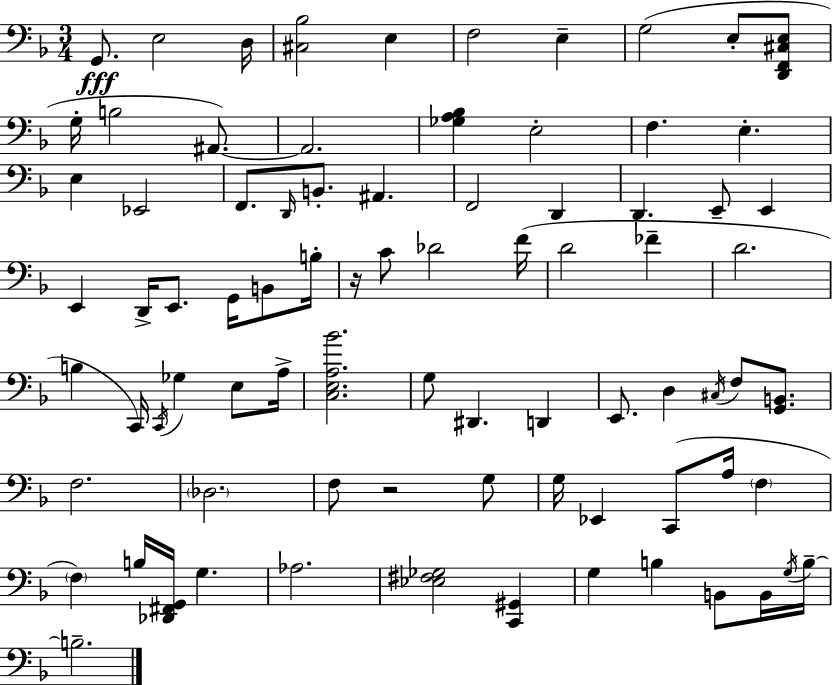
X:1
T:
M:3/4
L:1/8
K:Dm clef=bass
!fff!G,,3/2 E,4 D,/2 | [^C,B,]4 E,2 | F,4 !tenuto!E,2 | (G,4 .E, [D,,F,,^C,E,] |
.G,/2 =B,4 ^A,,3/2-) | ^A,,6 | [_G,A,B,]2 .E,4 | F,3 .E,3 |
E,2 _E,,4 | F,,3/2 {D,,/2} .=B,,3/2 ^A,,3 | F,,4 D,,2 | D,,3 !tenuto!E,, E,,2 |
E,,2 !accent!D,,/2 E,,3/2 G,,/2 =B,, .=B,/2 | z/2 C _D4 (F/2 | D4 !tenuto!_F2 | D6 |
=B,2 C,,/2) {/C,,/2} _G,2 E, !accent!A,/2 | [C,E,A,B]6 | G, ^D,,3 =D,,2 | E,,3/2 D,2 {/^C,/2} F, [G,,=B,,]3/2 |
F,6 | _D,6 | F, z4 G, | G,/2 _E,,2 (C,, A,/2 F,2 |
F,2) =B,/2 [_D,,^F,,G,,]/2 G,3 | _A,6 | [_E,^F,_G,]4 [C,,^G,,]2 | G,2 =B,2 =B,, =B,,/2 {/G,/2} !tenuto!=B,/2- |
!tenuto!=B,6 |]